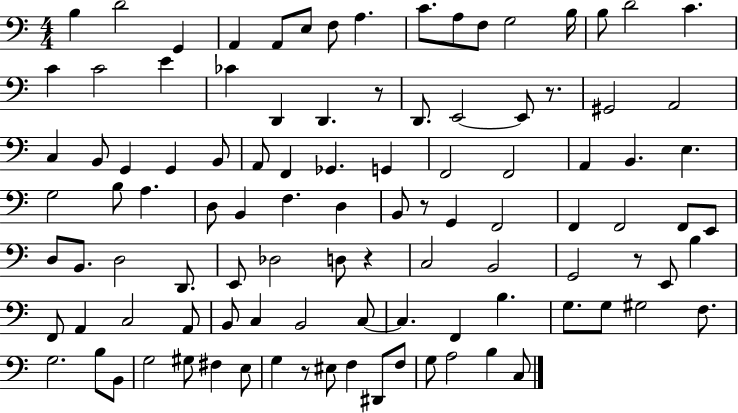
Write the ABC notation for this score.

X:1
T:
M:4/4
L:1/8
K:C clef=bass
B,2 D4 G,,2 | A,,2 A,, E, F, A,3 | C3/2 A, F, G,4 B,/2 | B, D4 C3 |
C2 C4 E2 | _C2 D,,2 D,,3 z | D,,3/2 E,,4- E,, z3/2 | ^G,,4 A,,4 |
C,2 B,, G,,2 G,,2 B,, | A,, F,,2 _G,,3 =G,,2 | F,,4 F,,4 | A,,2 B,,3 E,3 |
G,4 B, A,3 | D, B,,2 F,3 D,2 | B,, z G,,2 F,,4 | F,,2 F,,4 F,, E,, |
D, B,,3/2 D,4 D,,3/2 | E,, _D,4 =D, z2 | C,4 B,,4 | G,,4 z E,, B,2 |
F,, A,,2 C,4 A,, | B,, C,2 B,,4 C,- | C,3 F,,2 B,3 | G,3/2 G, ^G,4 F,3/2 |
G,6 B, B,, | G,4 ^G, ^F,2 E, | G,2 z ^E, F,2 ^D,, F, | G, A,4 B,2 C, |]